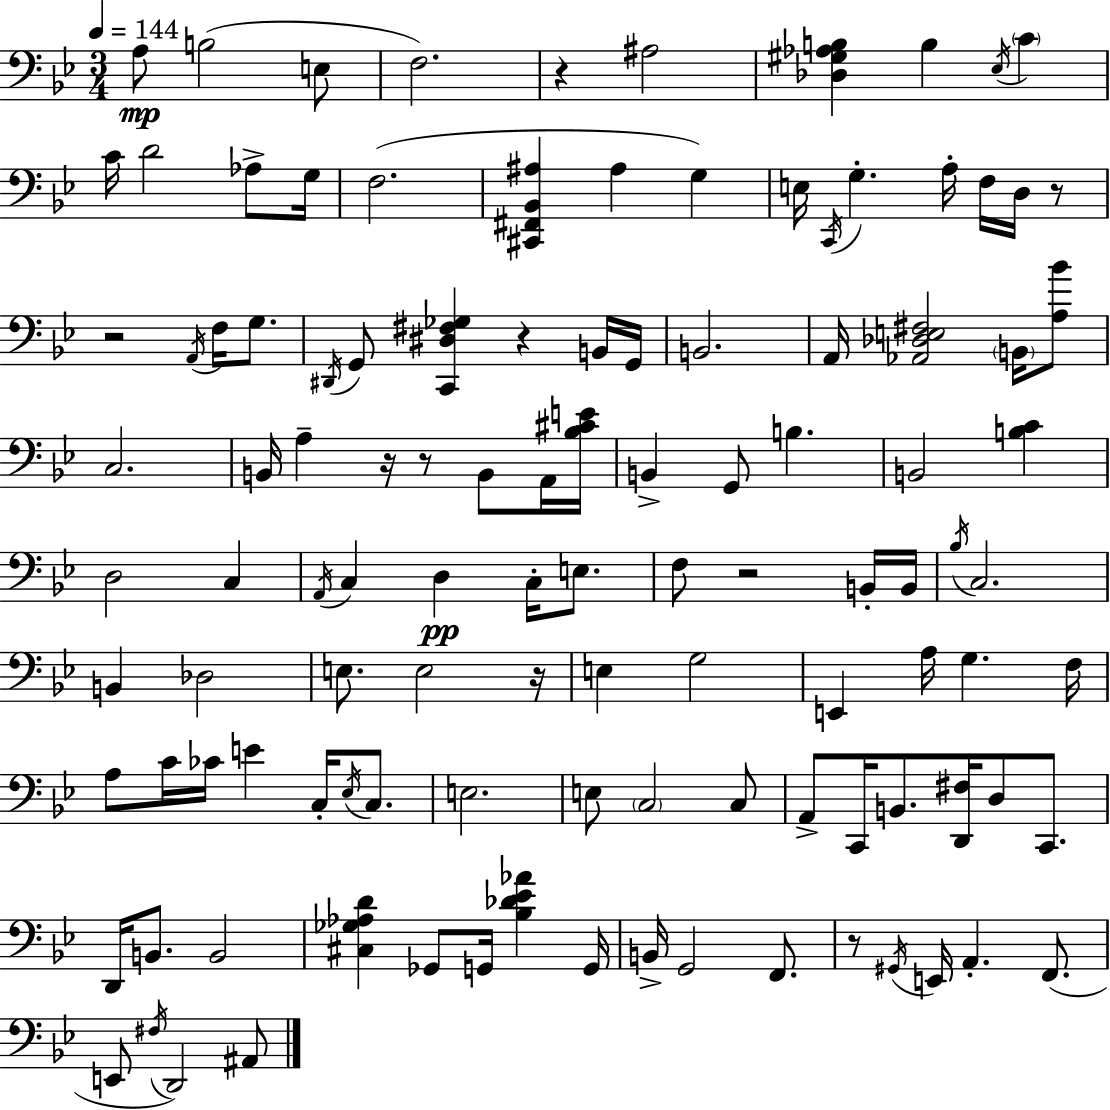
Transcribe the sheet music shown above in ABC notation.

X:1
T:
M:3/4
L:1/8
Q:1/4=144
K:Gm clef=bass
!mp!A, (=B,4 =E, | F,6) | z2 ^A,4 | [_D,^G,_A,=B,]2 =B,2 {/E,/2} C2 |
C/2 D4 !accent!_A, G,/2 | (F,6 | [^C,,^F,,B,,^A,]2 ^A,2 G,2) | =E,/2 {/C,,/2} .G,3 .A,/2 F,/2 D,/2 z |
z4 {/A,,/2} F,/2 G,3/2 | {/^D,,/2} G,, [C,,^D,^F,_G,]2 z2 =B,,/2 =G,,/2 | =B,,6 | A,,/2 [_A,,_D,=E,^F,]4 =B,,/2 [=A,_B] |
C,6 | =B,,/2 !tenuto!A,2 z/2 z =B,, A,,/2 [_B,^C=E]/2 | !accent!=B,,2 G,, =B,3 | =B,,4 [=B,C]2 |
D,4 C,2 | {/A,,/2} C,2 !pp!D,2 .C,/2 =E,3/2 | F, z4 .=B,,/2 =B,,/2 | {/B,/2} C,6 |
=B,,2 _D,4 | =E,3/2 =E,4 z/2 | =E,2 G,4 | =E,,2 A,/2 G,3 F,/2 |
A, C/2 _C/2 =E2 .=C,/2 {/_E,/2} =C,3/2 | =E,6 | =E, C,4 C, | !accent!A,, C,,/2 =B,,3/2 [D,,^F,]/2 D, C,,3/2 |
D,,/2 =B,,3/2 =B,,4 | [^C,_G,_A,D]2 _G,, =G,,/2 [B,_DE_A]2 =G,,/2 | !accent!=B,,/2 G,,4 F,,3/2 | z {/^G,,/2} =E,,/2 .A,,3 (F,,3/2 |
=E,, {/^F,/2} D,,4) ^A,, |]